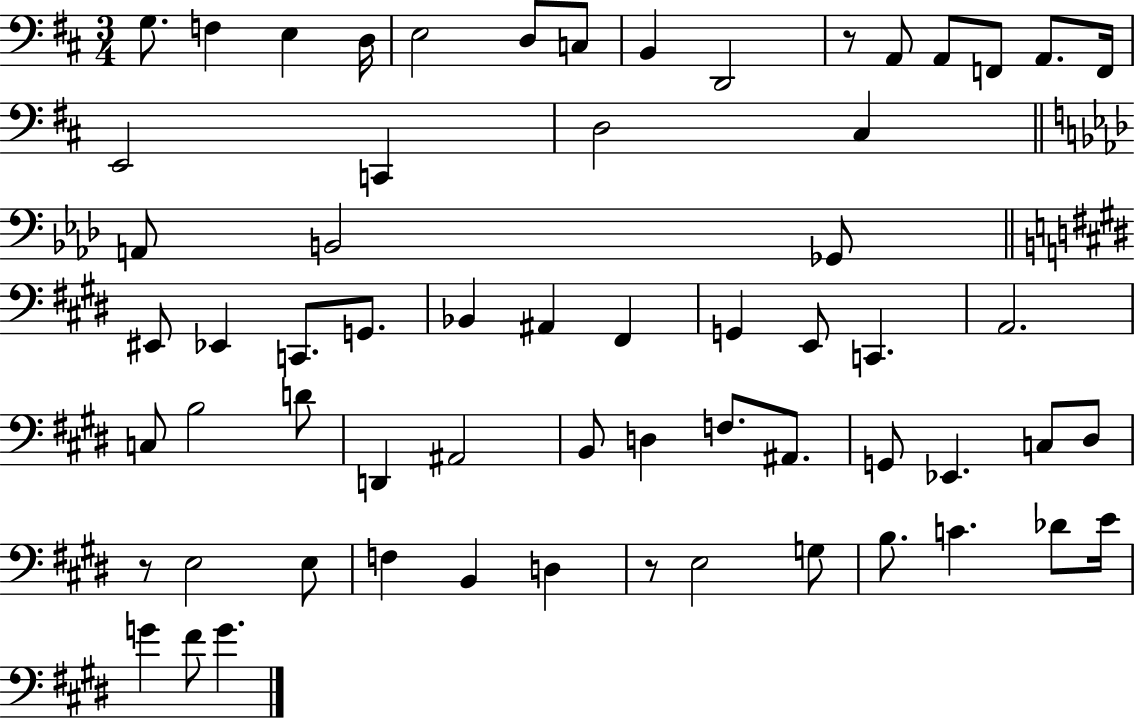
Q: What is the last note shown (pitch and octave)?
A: G4